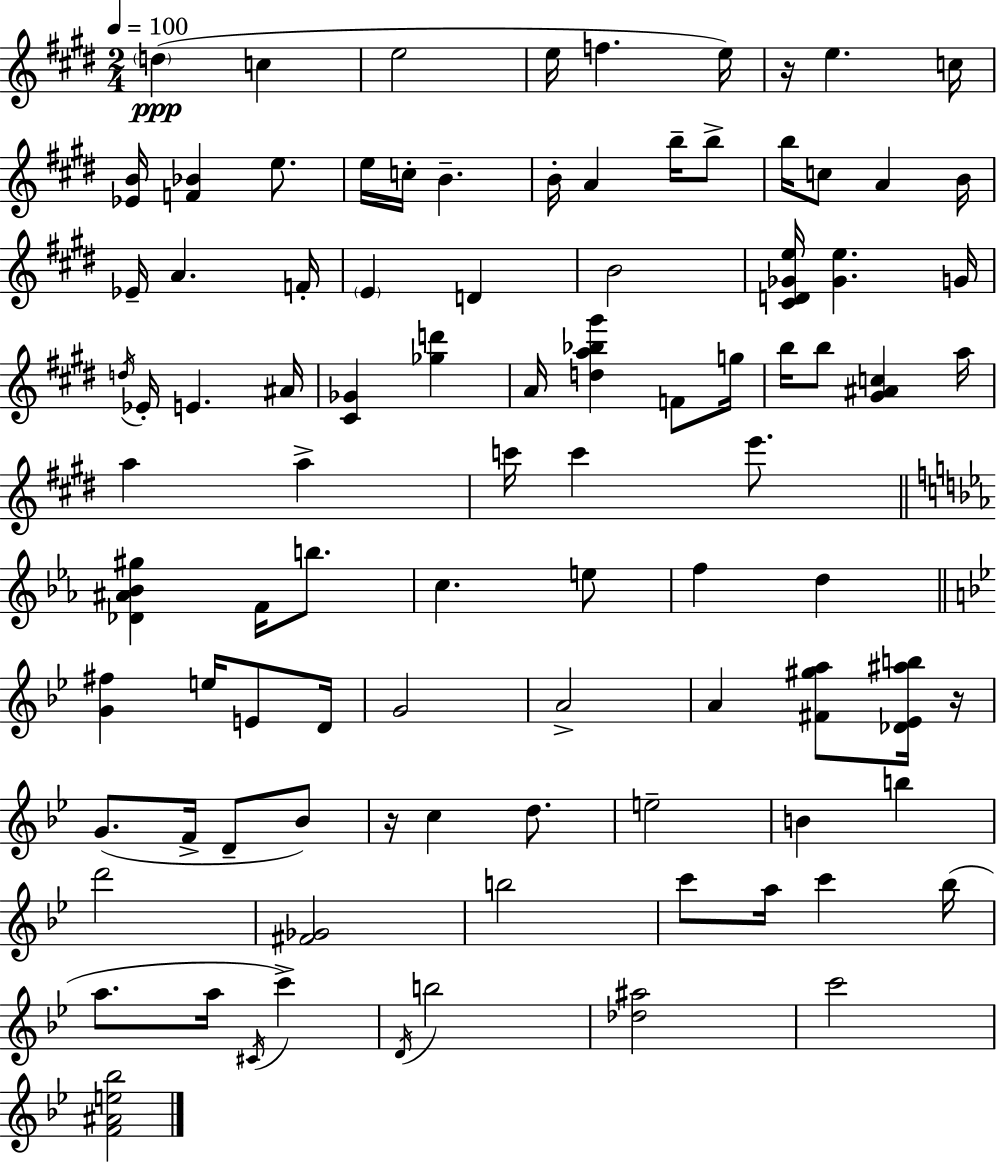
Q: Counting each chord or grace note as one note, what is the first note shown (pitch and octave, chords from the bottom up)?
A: D5